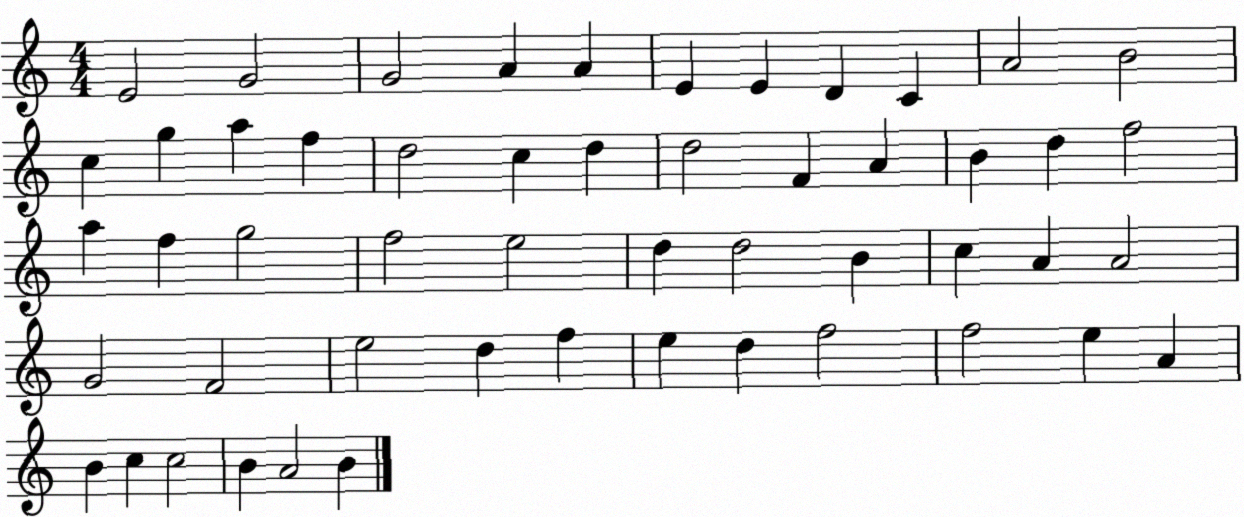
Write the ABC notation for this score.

X:1
T:
M:4/4
L:1/8
K:C
E4 G4 | G4 A2 A2 | E2 E2 D2 C2 | A4 B4 |
c2 g2 a2 f2 | d4 c2 d2 | d4 F2 A2 | B2 d2 f4 |
a2 f2 g4 | f4 e4 | d2 d4 B2 | c2 A2 A4 |
G4 F4 | e4 d2 f2 | e2 d2 f4 | f4 e2 A2 |
B2 c2 c4 | B2 A4 B2 |]